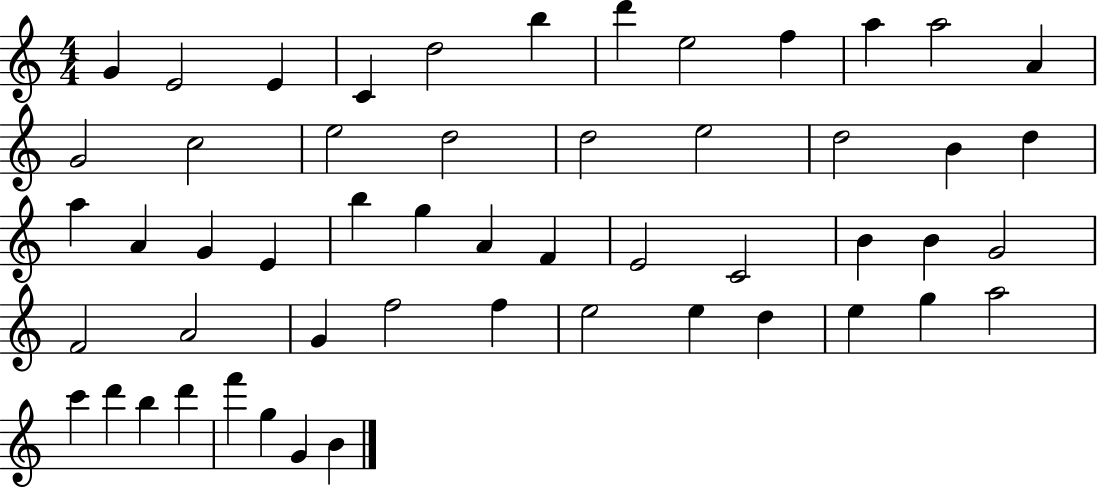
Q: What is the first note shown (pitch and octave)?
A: G4